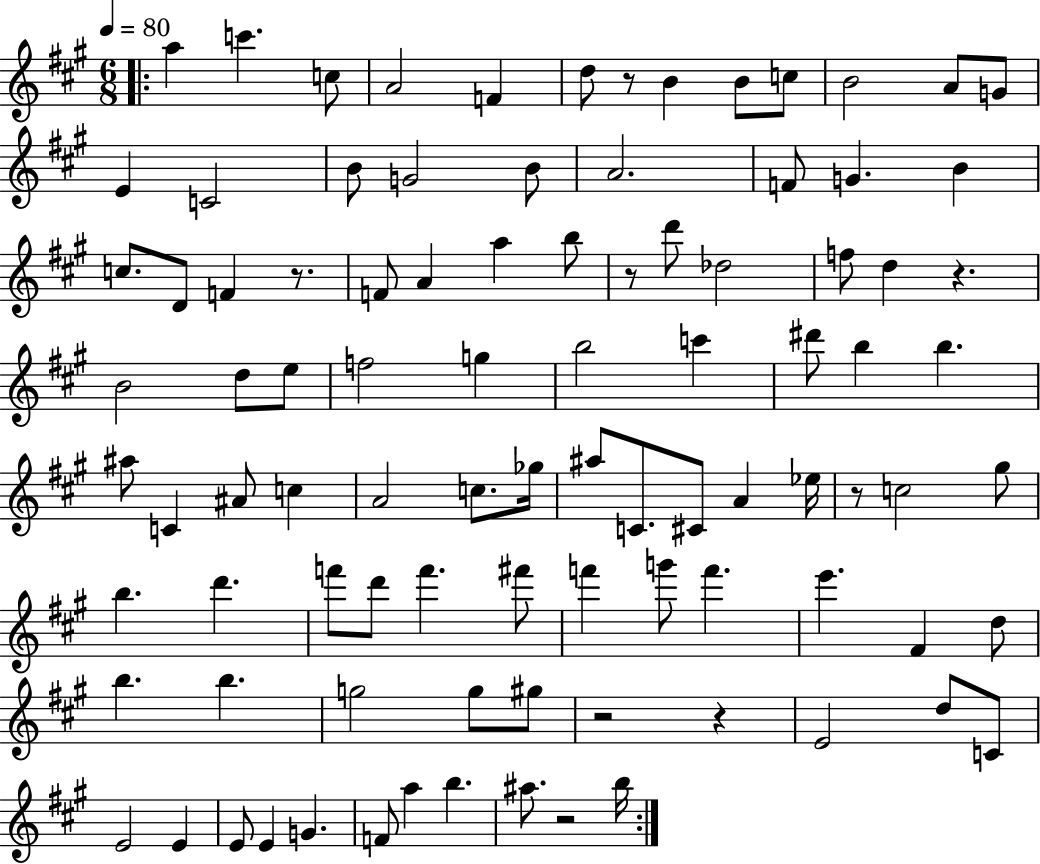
X:1
T:
M:6/8
L:1/8
Q:1/4=80
K:A
|: a2 =c'3 =c | A4 =F2 | d z B2 B =c | B4 A =G |
E2 =C4 | B =G4 B | A6 | =F =G3 B2 |
=c3/2 D =F2 z3/2 | =F A2 a2 b | z d' _d4 | =f d2 z3 |
B4 d e | =f4 =g2 | b4 =c'2 | ^d' b2 b3 |
^a =C2 ^A =c2 | A4 =c3/2 _g/2 | ^a =C3/2 ^C =A2 _e/2 | z =c4 g |
b3 d'3 | =f' d' =f'3 ^f' | =f'2 =g' =f'3 | e'3 F2 d |
b3 b3 | =g4 =g ^g | z4 z2 | E4 d =C |
E4 E2 | E E2 =G3 | =F a2 b3 | ^a3/2 z4 b/2 :|